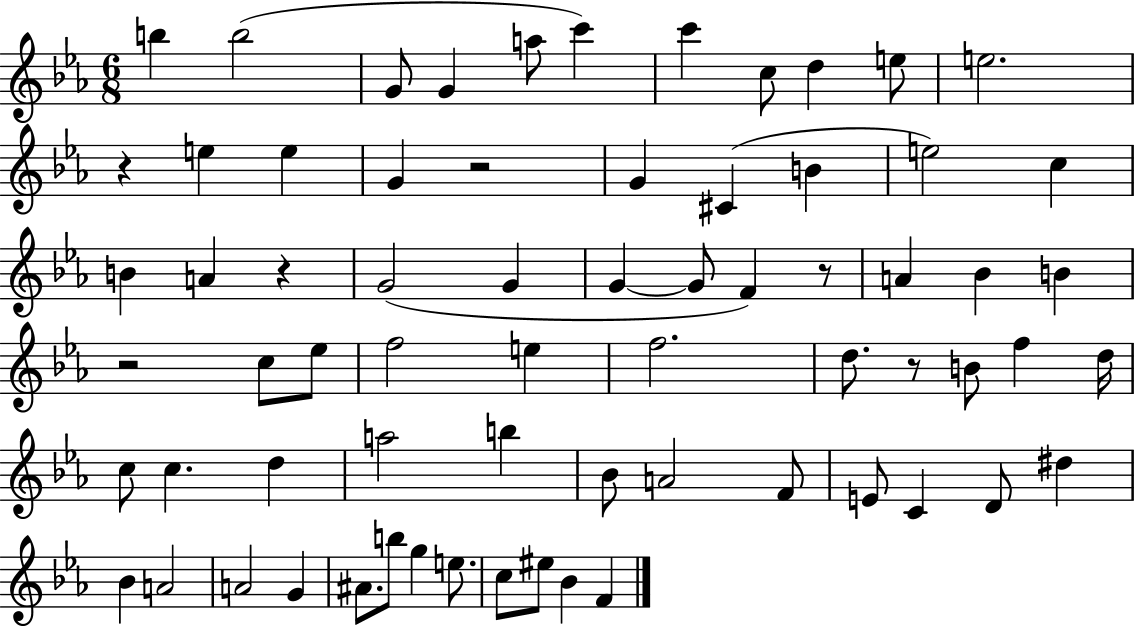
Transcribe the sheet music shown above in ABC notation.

X:1
T:
M:6/8
L:1/8
K:Eb
=b2 (=b4 | G G2 =a c'2) | c'2 c d2 =e | =e6 |
z2 =e2 =e2 | G2 z4 | G2 (^C2 =B2 | =e4) c2 |
=B2 =A2 z2 | (G4 G2 | G2- G F2) z | =A2 B2 =B2 |
z4 c e | f4 =e2 | f6 | d3/2 z =B f2 d/2 |
c c3 d2 | =a4 =b2 | B =A4 F | =E C2 D ^d2 |
B2 =A4 | =A4 G2 | ^A3/2 =b g2 =e3/2 | c ^e B2 F2 |]